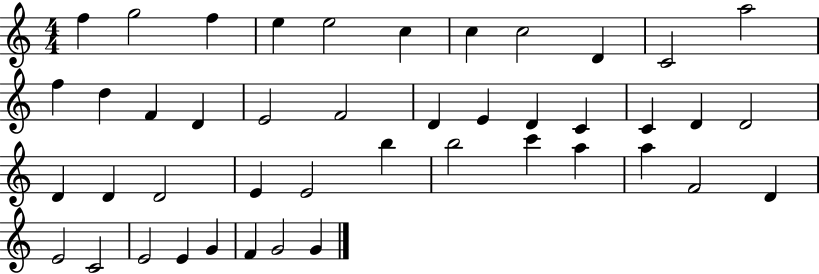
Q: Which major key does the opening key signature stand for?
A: C major